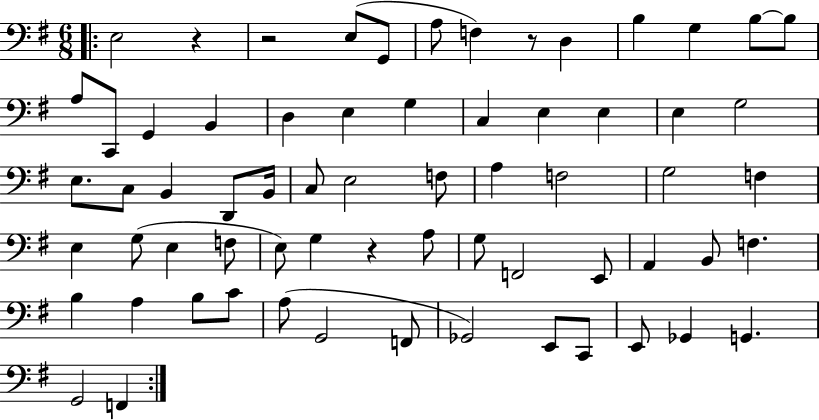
{
  \clef bass
  \numericTimeSignature
  \time 6/8
  \key g \major
  \repeat volta 2 { \bar ".|:" e2 r4 | r2 e8( g,8 | a8 f4) r8 d4 | b4 g4 b8~ b8 | \break a8 c,8 g,4 b,4 | d4 e4 g4 | c4 e4 e4 | e4 g2 | \break e8. c8 b,4 d,8 b,16 | c8 e2 f8 | a4 f2 | g2 f4 | \break e4 g8( e4 f8 | e8) g4 r4 a8 | g8 f,2 e,8 | a,4 b,8 f4. | \break b4 a4 b8 c'8 | a8( g,2 f,8 | ges,2) e,8 c,8 | e,8 ges,4 g,4. | \break g,2 f,4 | }
}